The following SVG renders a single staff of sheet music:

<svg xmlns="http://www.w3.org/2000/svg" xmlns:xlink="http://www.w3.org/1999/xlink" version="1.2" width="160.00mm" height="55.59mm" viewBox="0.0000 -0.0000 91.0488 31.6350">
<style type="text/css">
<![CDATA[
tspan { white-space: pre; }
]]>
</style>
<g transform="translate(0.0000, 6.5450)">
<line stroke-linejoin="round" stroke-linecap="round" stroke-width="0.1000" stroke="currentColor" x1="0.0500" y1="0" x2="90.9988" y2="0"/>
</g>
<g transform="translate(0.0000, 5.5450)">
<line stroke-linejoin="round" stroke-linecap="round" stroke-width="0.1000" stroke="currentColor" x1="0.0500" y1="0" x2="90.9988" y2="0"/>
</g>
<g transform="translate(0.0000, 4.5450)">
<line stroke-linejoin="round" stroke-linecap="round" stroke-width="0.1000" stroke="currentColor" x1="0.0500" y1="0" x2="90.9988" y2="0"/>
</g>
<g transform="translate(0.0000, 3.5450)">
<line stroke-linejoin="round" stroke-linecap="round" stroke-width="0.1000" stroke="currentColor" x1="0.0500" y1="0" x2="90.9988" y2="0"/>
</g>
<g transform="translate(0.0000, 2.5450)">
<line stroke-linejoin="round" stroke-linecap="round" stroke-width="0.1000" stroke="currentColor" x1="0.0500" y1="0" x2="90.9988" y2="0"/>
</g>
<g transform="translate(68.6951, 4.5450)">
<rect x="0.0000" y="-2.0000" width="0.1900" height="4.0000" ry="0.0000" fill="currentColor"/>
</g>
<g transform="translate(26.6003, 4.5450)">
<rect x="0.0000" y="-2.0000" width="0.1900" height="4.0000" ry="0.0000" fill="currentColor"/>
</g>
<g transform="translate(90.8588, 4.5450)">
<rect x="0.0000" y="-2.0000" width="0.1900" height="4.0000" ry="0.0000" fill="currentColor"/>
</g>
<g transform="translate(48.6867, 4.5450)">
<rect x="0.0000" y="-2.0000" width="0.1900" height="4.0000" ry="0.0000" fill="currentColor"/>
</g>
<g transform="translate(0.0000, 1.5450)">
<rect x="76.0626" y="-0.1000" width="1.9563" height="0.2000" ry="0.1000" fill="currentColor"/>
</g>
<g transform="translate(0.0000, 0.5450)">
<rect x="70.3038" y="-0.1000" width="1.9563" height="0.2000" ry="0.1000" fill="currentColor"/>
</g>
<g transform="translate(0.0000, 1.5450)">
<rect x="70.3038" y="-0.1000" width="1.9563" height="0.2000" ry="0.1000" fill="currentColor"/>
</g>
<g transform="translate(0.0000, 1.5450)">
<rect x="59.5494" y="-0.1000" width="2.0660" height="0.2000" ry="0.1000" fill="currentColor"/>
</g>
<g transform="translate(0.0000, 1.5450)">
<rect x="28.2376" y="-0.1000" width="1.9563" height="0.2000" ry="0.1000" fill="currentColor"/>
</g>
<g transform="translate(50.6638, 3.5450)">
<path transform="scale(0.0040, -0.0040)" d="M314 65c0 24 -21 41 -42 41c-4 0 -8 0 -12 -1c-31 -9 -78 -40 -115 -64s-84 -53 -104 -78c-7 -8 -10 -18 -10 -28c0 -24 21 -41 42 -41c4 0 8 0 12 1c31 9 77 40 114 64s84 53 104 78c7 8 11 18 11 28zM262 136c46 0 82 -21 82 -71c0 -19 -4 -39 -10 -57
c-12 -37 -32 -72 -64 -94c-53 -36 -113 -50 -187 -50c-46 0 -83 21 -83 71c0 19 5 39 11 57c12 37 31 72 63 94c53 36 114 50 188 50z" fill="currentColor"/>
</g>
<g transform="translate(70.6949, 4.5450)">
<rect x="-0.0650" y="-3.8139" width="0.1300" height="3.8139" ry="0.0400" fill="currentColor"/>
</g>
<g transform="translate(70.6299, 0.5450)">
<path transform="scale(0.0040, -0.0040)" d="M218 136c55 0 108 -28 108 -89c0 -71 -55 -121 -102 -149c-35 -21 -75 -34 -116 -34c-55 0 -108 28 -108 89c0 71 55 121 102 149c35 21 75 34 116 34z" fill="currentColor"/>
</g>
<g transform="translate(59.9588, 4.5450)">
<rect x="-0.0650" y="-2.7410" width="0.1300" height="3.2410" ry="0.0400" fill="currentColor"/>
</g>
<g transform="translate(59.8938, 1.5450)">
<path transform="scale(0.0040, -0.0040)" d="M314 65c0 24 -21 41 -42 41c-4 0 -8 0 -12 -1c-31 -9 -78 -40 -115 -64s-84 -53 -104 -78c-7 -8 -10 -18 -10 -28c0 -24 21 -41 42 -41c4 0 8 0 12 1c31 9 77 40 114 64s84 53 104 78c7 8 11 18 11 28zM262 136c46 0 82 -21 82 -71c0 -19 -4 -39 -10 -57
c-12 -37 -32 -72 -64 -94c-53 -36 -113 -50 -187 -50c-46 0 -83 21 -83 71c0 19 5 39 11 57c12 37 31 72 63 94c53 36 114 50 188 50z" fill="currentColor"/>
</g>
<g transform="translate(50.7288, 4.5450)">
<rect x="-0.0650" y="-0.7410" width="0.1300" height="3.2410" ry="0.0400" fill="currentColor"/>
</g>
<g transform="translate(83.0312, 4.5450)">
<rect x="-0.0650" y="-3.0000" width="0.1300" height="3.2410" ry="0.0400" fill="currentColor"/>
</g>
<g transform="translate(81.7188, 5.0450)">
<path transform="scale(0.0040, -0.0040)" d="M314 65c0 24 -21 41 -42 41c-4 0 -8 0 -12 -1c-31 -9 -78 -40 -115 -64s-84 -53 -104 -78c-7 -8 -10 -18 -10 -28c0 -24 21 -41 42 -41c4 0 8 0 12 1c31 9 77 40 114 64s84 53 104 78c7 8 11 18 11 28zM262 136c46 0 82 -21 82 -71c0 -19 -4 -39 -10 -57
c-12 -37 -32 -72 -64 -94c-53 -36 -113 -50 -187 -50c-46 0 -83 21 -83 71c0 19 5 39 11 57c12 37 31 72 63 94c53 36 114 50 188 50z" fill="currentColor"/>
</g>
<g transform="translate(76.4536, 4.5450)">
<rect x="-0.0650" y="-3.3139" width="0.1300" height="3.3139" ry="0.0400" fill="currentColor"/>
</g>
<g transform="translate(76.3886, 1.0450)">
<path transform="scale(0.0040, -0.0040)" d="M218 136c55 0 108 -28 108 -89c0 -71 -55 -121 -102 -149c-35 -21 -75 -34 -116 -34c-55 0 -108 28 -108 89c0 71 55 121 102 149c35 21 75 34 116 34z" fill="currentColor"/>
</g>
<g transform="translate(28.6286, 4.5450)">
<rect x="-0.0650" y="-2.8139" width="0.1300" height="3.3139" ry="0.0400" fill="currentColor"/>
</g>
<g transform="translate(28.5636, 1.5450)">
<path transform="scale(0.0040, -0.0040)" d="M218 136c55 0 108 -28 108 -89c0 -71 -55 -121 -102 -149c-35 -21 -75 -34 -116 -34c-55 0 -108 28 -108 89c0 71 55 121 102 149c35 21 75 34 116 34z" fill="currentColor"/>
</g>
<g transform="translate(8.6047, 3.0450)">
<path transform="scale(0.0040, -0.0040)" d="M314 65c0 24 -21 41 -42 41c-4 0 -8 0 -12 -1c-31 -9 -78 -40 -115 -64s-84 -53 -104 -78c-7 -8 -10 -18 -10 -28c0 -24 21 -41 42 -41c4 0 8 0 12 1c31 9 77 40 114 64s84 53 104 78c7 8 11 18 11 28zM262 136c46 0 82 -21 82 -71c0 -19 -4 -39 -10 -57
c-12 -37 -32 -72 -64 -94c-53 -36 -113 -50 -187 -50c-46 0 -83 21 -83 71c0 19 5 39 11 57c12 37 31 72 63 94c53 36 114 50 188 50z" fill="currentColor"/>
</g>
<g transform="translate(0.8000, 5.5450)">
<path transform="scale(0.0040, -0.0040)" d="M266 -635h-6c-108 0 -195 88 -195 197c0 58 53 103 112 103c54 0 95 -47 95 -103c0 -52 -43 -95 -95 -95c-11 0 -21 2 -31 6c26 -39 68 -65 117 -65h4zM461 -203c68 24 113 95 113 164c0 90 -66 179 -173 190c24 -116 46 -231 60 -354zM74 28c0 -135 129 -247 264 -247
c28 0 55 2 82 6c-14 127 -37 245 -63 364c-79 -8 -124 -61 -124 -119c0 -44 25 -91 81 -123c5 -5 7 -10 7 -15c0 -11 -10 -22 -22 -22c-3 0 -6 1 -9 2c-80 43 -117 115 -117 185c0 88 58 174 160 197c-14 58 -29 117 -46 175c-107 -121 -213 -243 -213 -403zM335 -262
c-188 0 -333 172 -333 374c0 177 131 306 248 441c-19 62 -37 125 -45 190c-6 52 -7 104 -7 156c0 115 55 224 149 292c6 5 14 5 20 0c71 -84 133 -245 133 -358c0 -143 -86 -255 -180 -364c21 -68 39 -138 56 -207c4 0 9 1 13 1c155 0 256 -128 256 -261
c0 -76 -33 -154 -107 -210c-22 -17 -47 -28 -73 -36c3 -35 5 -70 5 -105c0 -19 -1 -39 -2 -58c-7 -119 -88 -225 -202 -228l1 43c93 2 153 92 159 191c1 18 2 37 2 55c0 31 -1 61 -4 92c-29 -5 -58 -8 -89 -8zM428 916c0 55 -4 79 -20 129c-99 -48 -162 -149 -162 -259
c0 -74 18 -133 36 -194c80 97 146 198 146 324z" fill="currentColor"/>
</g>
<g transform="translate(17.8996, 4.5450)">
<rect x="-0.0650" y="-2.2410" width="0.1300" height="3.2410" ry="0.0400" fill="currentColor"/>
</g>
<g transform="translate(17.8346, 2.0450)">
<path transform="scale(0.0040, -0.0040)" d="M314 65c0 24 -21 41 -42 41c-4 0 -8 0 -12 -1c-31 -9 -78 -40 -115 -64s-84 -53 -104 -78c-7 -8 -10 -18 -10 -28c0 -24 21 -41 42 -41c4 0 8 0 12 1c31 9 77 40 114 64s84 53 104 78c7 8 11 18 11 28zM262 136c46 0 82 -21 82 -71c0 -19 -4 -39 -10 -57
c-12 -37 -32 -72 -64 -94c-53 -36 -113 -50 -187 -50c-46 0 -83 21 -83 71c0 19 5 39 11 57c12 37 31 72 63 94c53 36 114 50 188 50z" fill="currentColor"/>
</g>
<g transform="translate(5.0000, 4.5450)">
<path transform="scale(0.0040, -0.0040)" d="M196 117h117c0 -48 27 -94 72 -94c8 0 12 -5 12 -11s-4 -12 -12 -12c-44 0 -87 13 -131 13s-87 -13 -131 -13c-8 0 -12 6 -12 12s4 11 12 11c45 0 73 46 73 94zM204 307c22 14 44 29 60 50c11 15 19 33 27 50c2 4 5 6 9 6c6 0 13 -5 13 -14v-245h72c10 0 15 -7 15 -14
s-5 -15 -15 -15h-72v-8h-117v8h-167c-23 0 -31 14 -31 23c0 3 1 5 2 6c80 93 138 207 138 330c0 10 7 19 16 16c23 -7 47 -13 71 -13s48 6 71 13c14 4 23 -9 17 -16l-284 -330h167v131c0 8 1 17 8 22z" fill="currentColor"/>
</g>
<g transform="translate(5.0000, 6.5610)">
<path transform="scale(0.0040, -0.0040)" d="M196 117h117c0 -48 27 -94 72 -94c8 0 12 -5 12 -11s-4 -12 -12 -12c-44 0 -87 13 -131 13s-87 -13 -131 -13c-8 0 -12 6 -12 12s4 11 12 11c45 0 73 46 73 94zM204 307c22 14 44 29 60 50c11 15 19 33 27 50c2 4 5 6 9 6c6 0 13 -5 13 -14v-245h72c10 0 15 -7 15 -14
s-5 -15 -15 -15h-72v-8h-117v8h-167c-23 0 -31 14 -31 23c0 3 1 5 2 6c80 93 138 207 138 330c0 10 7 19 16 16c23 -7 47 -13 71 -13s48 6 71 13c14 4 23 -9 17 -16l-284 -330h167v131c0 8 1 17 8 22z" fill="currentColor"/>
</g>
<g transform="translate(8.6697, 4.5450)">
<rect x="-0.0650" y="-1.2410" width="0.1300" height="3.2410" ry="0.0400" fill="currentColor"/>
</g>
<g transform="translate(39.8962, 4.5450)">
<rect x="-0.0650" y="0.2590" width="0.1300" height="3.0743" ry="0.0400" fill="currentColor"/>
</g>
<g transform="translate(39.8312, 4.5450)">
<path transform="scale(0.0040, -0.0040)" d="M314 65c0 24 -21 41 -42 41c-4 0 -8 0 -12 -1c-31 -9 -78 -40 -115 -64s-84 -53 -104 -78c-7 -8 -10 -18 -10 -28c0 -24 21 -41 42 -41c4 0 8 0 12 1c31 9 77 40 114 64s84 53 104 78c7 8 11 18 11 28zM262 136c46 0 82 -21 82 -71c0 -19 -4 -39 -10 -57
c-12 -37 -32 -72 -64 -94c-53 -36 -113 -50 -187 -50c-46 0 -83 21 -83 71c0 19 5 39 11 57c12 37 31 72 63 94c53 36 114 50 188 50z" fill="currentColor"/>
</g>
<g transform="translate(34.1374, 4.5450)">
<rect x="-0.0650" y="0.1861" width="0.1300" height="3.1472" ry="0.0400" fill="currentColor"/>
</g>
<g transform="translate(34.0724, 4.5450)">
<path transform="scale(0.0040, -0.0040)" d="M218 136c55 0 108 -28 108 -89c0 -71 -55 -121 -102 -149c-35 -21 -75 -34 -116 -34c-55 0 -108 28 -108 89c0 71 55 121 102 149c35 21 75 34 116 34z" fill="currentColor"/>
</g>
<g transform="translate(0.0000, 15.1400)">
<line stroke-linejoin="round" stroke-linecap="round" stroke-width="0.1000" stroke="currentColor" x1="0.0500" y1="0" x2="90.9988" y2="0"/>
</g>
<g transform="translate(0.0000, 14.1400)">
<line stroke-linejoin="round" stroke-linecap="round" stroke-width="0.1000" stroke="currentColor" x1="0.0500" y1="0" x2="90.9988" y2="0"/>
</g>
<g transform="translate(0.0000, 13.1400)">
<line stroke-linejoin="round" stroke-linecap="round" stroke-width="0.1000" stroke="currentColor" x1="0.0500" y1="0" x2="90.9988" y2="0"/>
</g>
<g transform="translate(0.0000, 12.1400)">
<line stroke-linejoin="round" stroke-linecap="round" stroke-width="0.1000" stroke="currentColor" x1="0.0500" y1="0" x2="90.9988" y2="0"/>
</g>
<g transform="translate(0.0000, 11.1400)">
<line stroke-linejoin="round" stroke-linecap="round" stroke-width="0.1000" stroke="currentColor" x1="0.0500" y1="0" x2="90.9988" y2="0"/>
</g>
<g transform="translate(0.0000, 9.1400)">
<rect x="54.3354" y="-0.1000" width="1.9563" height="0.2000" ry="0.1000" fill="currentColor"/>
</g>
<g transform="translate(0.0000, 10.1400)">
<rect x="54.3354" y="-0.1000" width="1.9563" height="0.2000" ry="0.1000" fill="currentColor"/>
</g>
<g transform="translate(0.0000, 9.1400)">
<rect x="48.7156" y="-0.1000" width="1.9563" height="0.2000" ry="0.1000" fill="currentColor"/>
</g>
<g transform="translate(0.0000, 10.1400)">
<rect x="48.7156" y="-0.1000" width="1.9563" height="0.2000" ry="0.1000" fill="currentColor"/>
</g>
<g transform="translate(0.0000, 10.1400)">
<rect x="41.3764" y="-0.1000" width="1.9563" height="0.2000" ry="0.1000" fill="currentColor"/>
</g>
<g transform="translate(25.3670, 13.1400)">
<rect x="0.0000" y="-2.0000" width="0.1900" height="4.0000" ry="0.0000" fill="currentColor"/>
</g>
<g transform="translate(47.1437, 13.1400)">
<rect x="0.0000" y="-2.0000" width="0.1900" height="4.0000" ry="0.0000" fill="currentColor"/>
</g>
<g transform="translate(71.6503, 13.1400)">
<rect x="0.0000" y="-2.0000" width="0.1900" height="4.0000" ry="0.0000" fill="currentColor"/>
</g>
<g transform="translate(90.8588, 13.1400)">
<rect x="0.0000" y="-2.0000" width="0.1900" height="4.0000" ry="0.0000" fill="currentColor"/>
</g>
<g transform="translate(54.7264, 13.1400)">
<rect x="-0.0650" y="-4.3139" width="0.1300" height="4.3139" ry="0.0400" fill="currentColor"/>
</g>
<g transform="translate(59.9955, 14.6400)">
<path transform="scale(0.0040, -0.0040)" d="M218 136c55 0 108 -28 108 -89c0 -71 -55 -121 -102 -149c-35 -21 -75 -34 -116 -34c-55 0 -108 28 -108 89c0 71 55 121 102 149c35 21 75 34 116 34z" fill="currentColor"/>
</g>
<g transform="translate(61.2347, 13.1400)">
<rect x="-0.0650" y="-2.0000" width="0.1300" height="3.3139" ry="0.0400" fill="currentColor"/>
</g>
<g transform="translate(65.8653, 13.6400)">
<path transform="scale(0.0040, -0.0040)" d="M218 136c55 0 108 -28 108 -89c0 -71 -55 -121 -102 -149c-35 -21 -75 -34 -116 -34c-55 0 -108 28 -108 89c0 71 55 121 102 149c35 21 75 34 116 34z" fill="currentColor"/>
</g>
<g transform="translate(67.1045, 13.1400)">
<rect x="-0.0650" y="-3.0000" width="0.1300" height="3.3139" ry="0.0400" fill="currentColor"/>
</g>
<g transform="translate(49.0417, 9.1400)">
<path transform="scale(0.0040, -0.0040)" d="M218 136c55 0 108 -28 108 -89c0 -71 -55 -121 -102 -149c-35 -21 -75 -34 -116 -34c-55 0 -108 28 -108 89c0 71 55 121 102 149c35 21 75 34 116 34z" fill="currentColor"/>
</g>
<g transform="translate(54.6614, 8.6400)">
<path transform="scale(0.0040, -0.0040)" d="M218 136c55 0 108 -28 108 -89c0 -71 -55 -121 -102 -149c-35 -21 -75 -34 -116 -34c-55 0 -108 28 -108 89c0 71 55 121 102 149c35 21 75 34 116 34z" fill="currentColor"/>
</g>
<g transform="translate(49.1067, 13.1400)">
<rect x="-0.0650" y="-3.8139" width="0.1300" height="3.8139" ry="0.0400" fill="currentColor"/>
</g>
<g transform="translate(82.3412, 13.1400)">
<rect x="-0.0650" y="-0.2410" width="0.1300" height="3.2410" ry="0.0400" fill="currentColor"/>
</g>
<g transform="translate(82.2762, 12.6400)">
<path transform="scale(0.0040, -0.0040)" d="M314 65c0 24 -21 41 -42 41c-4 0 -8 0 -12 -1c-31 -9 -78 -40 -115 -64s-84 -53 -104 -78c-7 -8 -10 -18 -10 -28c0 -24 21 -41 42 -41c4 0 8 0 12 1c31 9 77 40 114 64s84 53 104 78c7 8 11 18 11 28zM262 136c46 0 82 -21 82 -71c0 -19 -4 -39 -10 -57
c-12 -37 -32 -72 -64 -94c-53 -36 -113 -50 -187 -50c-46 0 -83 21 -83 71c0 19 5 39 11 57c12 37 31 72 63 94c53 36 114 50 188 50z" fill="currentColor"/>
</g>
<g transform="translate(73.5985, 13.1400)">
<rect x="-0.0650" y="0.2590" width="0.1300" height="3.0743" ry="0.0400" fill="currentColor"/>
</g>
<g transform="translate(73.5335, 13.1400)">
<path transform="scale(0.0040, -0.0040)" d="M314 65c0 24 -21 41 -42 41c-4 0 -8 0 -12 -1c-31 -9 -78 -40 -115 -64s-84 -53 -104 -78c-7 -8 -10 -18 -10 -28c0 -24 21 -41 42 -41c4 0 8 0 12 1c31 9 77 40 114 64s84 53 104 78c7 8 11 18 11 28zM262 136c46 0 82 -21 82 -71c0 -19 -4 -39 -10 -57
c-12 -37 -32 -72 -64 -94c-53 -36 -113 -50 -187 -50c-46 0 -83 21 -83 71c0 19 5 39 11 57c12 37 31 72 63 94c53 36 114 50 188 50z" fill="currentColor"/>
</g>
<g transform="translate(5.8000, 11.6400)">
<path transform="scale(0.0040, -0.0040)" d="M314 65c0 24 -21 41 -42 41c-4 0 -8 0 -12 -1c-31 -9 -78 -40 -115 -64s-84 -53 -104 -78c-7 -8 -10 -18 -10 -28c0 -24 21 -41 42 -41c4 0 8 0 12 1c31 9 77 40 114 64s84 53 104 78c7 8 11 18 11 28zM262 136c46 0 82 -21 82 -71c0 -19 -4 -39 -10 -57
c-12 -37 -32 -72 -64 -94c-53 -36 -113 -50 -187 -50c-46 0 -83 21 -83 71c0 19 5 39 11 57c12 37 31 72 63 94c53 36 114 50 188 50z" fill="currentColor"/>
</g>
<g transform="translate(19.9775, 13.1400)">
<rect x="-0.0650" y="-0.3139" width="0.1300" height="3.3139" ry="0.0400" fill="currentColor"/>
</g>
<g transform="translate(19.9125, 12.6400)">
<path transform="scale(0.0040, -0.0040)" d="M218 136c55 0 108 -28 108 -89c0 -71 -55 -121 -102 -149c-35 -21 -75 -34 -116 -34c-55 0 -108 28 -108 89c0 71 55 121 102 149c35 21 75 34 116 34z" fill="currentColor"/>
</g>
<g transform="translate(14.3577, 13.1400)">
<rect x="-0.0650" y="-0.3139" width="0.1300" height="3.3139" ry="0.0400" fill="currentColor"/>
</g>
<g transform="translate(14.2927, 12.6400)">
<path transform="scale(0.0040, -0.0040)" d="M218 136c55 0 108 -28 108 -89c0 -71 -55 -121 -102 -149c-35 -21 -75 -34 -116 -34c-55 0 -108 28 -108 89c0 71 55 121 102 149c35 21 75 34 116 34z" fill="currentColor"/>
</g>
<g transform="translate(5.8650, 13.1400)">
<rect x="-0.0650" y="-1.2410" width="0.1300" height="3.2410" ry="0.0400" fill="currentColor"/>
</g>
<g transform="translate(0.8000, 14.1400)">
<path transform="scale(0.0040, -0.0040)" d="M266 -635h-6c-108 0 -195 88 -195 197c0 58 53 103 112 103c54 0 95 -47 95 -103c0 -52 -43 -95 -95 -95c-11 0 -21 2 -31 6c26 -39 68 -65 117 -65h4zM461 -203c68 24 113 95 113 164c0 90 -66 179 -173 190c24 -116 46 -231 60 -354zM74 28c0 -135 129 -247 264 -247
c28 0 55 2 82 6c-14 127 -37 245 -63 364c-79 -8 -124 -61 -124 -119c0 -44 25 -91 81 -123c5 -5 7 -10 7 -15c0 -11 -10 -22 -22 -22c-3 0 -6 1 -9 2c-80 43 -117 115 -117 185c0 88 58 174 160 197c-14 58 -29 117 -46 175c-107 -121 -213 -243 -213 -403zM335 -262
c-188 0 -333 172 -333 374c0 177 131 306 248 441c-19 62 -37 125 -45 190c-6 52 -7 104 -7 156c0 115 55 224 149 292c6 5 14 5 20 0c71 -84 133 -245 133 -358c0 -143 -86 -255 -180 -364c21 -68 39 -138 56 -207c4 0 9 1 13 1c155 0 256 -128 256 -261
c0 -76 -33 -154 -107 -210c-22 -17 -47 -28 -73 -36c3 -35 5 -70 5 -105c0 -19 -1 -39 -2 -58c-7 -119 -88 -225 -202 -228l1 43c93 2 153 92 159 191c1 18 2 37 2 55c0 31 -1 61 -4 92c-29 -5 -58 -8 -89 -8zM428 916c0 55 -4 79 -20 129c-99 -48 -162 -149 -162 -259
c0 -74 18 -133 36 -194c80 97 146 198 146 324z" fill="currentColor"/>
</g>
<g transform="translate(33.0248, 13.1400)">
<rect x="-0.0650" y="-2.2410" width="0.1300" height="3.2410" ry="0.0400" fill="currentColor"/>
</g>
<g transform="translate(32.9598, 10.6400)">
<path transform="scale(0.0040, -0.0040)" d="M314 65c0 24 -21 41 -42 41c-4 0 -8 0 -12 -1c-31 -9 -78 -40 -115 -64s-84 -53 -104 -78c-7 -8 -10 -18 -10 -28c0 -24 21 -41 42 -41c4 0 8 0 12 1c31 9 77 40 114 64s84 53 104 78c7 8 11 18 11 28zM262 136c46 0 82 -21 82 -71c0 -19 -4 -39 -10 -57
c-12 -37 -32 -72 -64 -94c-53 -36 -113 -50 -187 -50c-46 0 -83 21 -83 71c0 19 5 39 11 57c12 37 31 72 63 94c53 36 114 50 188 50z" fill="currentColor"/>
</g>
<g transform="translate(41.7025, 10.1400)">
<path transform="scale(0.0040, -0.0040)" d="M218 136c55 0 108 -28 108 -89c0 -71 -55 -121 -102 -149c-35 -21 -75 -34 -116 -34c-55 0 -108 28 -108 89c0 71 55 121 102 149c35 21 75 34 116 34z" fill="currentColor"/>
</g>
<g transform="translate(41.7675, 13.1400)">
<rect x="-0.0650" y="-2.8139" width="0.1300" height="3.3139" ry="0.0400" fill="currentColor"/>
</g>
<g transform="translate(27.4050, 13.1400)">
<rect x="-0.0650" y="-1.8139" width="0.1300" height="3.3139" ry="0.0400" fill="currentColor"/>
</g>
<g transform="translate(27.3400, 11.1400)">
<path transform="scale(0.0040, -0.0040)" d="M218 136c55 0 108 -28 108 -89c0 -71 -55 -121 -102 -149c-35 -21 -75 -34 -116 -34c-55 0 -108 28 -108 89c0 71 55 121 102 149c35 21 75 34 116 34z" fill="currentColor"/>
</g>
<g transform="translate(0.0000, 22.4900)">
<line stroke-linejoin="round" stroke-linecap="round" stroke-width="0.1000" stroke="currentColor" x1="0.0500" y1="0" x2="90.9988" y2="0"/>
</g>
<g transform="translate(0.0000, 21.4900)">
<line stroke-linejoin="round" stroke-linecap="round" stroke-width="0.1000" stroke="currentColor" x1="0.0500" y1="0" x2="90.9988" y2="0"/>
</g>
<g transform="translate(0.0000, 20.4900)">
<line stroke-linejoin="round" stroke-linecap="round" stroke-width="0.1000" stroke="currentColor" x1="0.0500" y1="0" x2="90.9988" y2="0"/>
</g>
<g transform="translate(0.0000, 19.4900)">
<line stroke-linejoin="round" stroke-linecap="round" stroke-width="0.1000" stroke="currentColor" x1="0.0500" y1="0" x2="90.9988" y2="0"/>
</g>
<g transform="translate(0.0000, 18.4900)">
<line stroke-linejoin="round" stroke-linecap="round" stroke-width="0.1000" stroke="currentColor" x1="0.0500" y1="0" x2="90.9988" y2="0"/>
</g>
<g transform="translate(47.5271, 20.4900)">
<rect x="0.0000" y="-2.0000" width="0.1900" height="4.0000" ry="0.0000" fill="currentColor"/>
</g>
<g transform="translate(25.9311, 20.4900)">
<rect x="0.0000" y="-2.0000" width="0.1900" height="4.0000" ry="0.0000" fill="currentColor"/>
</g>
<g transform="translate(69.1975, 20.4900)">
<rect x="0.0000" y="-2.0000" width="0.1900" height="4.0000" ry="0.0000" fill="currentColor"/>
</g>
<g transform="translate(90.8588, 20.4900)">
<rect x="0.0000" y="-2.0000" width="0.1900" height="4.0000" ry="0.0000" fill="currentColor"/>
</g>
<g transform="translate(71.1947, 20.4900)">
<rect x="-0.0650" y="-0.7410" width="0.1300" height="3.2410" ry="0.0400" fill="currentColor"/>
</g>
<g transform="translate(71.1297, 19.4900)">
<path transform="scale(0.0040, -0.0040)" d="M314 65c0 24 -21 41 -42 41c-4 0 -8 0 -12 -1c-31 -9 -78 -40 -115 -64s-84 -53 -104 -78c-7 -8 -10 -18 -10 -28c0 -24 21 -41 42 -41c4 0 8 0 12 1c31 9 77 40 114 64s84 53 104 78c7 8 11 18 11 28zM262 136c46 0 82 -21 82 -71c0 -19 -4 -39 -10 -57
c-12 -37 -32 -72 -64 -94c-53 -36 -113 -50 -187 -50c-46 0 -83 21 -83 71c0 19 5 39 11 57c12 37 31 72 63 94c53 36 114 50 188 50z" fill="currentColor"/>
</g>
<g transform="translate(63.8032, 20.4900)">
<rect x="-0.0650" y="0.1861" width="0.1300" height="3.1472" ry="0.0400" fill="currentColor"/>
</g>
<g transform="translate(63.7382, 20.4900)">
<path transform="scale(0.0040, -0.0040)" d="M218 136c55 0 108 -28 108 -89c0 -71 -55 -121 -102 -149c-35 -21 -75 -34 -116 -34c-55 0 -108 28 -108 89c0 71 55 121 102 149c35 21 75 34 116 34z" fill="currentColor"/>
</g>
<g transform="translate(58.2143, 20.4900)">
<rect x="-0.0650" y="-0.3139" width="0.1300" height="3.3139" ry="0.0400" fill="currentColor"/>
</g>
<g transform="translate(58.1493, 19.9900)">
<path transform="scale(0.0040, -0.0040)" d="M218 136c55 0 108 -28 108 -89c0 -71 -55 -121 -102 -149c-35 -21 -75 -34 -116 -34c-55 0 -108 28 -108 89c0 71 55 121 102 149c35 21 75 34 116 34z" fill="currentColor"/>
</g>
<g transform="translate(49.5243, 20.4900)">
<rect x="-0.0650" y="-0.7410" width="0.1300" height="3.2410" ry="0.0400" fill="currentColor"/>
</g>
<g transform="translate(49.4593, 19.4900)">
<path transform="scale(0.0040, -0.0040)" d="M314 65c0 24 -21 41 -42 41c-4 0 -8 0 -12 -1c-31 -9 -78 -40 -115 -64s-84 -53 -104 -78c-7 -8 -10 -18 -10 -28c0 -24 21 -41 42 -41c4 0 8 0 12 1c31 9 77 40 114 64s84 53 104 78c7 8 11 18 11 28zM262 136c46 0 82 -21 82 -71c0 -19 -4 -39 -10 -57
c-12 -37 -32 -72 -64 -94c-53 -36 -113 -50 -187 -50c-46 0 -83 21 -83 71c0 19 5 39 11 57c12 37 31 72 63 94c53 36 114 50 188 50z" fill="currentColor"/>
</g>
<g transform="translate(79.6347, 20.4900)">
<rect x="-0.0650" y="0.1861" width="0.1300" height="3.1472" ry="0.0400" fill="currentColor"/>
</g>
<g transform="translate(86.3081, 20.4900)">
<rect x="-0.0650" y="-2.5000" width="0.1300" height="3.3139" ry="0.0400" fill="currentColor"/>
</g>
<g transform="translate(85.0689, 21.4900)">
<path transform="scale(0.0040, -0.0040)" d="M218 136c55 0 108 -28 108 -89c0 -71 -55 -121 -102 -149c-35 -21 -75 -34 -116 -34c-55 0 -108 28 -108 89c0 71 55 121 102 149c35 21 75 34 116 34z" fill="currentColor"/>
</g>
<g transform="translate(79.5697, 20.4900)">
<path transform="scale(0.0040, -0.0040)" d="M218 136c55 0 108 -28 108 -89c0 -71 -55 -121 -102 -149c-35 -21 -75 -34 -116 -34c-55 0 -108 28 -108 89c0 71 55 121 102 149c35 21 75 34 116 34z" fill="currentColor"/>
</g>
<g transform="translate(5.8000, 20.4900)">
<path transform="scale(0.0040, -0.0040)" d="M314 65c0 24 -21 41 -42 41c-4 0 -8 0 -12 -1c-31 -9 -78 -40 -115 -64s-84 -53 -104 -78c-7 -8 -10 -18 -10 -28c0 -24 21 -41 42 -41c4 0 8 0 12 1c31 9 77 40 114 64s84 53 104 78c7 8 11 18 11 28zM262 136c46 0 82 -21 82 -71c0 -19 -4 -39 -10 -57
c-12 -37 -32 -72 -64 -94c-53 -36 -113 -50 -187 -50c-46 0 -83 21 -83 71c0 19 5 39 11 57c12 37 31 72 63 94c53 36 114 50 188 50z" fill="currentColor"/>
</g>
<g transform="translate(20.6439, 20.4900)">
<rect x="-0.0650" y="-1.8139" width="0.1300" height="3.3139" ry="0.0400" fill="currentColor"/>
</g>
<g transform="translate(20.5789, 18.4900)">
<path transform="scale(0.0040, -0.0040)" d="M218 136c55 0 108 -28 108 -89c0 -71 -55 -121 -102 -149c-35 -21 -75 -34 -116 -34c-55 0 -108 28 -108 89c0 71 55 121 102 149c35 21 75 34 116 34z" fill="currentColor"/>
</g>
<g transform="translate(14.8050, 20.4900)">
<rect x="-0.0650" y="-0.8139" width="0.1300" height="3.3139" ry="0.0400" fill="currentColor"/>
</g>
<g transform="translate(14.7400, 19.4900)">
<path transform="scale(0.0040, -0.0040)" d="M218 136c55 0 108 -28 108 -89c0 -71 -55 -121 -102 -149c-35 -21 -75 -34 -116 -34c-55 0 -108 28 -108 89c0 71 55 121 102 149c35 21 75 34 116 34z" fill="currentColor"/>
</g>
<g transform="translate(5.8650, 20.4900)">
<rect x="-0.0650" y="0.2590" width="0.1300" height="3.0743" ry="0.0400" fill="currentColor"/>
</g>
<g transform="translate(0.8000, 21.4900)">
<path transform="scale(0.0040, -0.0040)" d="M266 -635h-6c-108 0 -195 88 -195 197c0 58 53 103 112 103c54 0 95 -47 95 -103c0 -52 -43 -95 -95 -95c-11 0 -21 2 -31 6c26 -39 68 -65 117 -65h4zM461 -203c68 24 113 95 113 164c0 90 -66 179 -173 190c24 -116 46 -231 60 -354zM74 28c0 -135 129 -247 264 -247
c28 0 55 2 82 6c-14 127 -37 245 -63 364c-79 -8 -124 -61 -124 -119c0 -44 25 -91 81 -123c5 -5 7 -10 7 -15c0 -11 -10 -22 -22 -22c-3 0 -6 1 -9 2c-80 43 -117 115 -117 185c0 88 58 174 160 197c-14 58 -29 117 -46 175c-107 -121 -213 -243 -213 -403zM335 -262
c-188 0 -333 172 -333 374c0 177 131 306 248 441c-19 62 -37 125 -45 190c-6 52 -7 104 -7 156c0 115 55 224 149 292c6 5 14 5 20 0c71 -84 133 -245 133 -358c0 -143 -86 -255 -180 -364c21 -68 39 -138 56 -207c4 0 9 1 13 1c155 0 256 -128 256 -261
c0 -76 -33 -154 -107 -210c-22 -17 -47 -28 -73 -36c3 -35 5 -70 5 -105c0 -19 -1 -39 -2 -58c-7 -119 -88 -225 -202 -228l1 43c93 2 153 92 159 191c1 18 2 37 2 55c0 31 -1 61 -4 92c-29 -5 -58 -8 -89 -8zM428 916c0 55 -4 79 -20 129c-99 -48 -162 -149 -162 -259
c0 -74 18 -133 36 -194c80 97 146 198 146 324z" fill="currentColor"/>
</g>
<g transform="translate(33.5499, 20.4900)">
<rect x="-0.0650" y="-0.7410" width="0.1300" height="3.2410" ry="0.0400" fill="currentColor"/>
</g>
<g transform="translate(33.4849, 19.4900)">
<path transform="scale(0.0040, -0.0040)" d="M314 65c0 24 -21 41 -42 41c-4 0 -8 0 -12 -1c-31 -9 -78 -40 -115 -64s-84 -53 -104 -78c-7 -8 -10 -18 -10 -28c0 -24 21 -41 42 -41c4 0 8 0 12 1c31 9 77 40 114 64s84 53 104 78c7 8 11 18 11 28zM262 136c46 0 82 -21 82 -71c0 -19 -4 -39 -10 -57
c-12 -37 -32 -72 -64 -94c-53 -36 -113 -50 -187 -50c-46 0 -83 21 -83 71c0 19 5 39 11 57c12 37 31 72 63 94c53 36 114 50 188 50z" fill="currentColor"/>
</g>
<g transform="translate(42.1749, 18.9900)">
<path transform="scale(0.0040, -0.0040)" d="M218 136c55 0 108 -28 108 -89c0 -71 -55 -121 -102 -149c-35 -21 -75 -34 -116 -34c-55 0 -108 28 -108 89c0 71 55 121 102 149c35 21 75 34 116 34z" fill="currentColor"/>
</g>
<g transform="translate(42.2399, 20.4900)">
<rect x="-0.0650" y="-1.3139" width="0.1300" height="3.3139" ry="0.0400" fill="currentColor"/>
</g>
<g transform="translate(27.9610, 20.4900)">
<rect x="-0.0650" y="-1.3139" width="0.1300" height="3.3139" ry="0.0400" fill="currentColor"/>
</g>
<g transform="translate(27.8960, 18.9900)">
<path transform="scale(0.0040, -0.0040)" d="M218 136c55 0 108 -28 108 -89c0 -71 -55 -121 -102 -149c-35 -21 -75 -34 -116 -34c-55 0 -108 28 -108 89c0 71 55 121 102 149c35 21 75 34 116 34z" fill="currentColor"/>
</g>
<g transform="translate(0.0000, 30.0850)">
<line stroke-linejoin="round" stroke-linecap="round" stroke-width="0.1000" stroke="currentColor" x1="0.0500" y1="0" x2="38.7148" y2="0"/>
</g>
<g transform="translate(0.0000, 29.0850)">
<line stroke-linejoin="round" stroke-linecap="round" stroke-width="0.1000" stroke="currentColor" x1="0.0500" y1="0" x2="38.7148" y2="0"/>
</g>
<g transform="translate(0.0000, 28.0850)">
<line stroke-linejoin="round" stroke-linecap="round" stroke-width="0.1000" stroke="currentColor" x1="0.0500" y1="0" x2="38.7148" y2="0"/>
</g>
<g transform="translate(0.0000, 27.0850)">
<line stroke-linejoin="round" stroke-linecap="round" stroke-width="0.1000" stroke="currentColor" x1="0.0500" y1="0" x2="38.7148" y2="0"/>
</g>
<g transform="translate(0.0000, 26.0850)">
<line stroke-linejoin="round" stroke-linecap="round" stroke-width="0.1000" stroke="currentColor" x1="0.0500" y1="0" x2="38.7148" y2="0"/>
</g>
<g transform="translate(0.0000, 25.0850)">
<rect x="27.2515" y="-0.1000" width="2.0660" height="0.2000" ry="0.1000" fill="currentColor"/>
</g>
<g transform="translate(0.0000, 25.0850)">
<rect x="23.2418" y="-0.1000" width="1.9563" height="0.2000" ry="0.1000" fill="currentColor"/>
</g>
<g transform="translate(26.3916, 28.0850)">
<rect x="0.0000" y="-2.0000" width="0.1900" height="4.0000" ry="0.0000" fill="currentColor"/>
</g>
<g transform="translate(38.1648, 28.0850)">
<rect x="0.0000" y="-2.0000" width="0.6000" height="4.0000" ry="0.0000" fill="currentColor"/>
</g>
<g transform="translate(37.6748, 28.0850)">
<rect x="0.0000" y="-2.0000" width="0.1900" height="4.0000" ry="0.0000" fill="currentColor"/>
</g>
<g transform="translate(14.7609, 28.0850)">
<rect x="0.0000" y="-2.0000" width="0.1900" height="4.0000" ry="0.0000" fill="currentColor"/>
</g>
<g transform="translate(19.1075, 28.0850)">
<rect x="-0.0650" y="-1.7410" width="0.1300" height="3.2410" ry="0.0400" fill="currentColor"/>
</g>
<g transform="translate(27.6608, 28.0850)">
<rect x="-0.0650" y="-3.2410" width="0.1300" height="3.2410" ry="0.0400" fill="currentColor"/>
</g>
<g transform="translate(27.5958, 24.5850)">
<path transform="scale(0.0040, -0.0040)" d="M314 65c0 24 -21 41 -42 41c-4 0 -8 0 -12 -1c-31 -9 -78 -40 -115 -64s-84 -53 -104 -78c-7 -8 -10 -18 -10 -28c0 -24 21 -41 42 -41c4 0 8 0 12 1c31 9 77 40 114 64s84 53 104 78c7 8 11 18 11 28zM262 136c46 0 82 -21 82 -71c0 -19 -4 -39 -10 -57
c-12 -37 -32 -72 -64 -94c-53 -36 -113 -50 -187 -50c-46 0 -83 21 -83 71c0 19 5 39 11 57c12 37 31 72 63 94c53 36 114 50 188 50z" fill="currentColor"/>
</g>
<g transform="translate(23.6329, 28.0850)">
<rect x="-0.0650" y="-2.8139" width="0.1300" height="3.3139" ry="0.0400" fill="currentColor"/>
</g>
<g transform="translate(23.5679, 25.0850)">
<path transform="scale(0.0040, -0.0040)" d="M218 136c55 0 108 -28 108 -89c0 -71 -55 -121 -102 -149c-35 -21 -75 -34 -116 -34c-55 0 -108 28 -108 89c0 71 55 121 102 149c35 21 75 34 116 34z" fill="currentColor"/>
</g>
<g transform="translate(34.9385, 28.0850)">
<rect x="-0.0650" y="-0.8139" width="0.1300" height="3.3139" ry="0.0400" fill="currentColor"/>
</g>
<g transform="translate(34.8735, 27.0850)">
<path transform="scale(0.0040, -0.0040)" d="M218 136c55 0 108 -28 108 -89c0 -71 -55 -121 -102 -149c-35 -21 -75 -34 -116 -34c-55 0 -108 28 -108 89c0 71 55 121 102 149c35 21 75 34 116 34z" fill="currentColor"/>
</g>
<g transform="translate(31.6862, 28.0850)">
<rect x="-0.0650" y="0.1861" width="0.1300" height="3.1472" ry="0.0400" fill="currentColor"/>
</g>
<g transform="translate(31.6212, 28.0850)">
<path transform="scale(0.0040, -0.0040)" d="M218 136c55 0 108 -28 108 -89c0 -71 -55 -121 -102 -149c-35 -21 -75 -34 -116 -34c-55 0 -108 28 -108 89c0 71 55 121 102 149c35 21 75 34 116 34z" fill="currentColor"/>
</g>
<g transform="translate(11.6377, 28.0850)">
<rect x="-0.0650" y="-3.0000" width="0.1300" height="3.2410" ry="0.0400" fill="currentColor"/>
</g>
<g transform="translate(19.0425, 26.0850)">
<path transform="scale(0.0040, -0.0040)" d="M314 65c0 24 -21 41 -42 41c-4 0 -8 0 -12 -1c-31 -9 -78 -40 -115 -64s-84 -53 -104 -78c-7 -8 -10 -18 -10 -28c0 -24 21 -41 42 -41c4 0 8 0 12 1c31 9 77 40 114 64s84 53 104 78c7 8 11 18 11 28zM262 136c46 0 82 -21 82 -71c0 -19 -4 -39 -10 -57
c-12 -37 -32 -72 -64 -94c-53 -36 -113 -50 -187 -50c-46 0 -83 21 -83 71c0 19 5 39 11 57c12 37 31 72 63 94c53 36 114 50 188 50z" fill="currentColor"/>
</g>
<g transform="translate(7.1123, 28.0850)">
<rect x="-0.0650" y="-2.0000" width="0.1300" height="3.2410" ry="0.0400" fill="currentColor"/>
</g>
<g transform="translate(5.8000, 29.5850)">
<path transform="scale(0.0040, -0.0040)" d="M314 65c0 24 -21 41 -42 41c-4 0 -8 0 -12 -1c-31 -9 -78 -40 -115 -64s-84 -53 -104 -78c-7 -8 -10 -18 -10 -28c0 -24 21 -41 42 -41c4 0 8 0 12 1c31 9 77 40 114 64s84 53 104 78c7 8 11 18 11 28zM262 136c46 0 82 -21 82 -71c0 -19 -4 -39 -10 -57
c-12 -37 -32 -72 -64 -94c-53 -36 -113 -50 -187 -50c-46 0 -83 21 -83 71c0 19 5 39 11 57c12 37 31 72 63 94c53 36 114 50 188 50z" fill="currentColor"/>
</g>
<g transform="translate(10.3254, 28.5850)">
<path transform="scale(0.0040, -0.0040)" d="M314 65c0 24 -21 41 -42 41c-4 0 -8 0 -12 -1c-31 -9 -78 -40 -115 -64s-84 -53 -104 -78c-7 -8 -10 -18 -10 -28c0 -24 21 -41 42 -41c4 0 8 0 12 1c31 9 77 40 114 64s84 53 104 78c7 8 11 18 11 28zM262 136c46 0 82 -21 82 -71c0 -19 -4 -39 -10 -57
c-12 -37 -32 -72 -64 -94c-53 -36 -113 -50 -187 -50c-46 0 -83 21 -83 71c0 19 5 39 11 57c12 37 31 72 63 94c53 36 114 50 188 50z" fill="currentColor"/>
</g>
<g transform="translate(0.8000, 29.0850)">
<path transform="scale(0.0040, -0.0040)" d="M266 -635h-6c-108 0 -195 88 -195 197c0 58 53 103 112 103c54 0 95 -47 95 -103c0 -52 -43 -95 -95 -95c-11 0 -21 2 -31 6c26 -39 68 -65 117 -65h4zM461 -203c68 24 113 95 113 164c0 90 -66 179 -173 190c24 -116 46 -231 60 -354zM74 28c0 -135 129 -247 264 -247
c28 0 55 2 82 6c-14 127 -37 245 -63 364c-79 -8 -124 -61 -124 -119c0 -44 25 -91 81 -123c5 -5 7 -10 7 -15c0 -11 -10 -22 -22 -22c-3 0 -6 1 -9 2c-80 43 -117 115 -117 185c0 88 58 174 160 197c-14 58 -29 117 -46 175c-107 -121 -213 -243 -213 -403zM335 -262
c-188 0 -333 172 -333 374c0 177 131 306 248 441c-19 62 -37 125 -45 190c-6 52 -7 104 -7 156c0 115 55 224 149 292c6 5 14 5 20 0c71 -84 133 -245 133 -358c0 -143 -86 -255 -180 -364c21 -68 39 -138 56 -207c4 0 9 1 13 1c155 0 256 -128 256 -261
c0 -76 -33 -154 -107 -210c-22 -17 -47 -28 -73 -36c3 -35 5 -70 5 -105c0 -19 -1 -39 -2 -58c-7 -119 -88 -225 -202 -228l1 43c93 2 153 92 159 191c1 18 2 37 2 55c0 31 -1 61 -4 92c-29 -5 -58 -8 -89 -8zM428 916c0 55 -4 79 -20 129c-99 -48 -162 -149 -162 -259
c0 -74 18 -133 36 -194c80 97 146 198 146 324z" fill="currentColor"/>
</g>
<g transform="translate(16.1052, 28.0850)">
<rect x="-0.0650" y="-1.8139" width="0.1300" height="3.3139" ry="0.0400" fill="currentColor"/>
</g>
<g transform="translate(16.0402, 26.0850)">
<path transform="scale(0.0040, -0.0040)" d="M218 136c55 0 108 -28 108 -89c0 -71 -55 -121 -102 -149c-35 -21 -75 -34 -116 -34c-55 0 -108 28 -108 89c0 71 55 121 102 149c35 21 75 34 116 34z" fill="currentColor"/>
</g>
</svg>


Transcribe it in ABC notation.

X:1
T:
M:4/4
L:1/8
K:C
e4 g4 | a2 B2 B4 | d4 a4 | c'2 b2 A4 |
e4 c2 c2 | f2 g4 a2 | c'2 d'2 F2 A2 | B4 c4 |
B4 d2 f2 | e2 d4 e2 | d4 c2 B2 | d4 B2 G2 |
F4 A4 | f2 f4 a2 | b4 B2 d2 |]